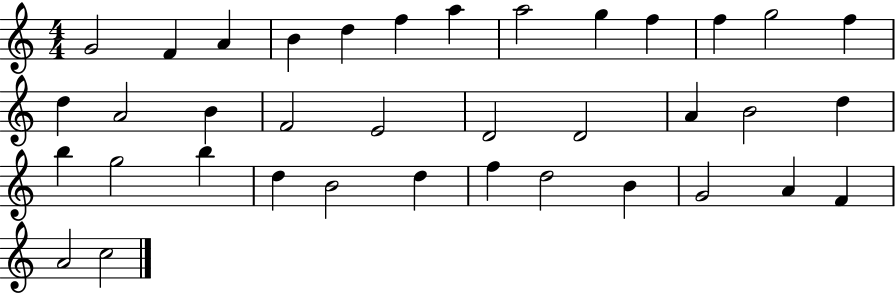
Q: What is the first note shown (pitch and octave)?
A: G4